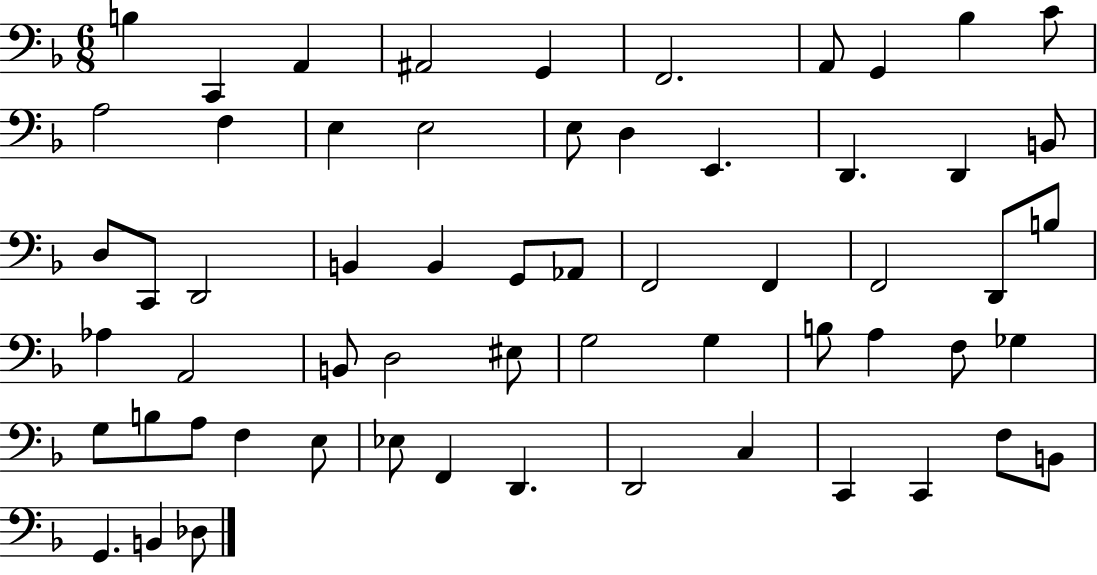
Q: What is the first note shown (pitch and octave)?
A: B3